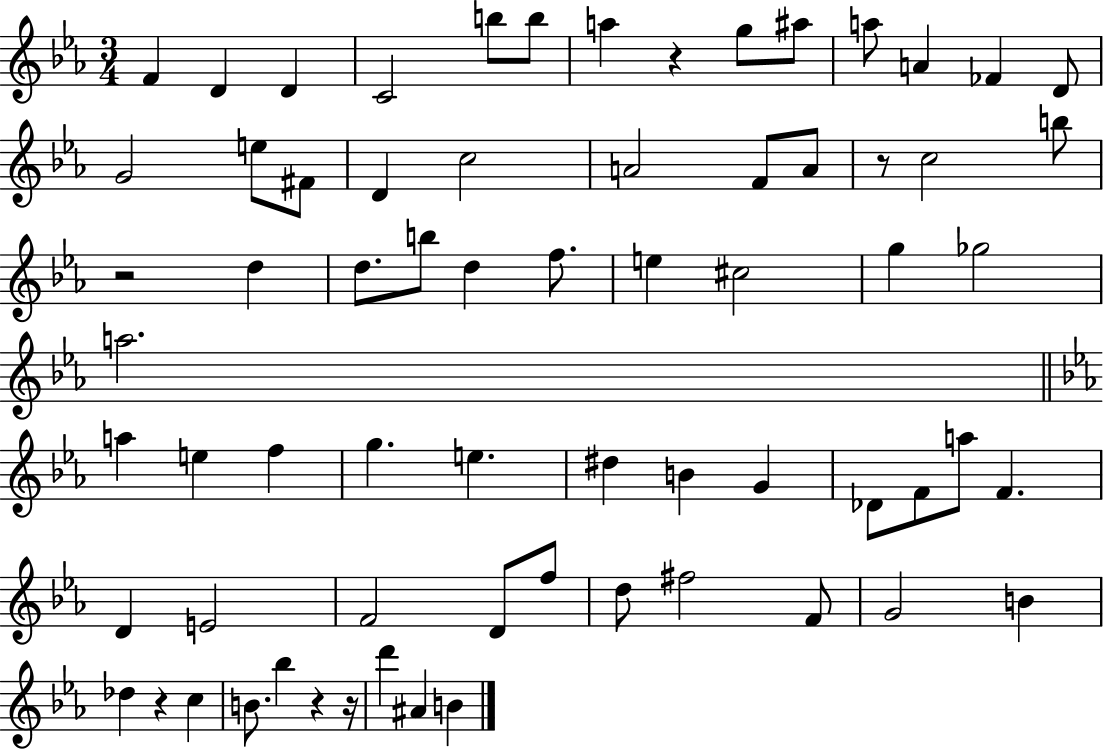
F4/q D4/q D4/q C4/h B5/e B5/e A5/q R/q G5/e A#5/e A5/e A4/q Fb4/q D4/e G4/h E5/e F#4/e D4/q C5/h A4/h F4/e A4/e R/e C5/h B5/e R/h D5/q D5/e. B5/e D5/q F5/e. E5/q C#5/h G5/q Gb5/h A5/h. A5/q E5/q F5/q G5/q. E5/q. D#5/q B4/q G4/q Db4/e F4/e A5/e F4/q. D4/q E4/h F4/h D4/e F5/e D5/e F#5/h F4/e G4/h B4/q Db5/q R/q C5/q B4/e. Bb5/q R/q R/s D6/q A#4/q B4/q